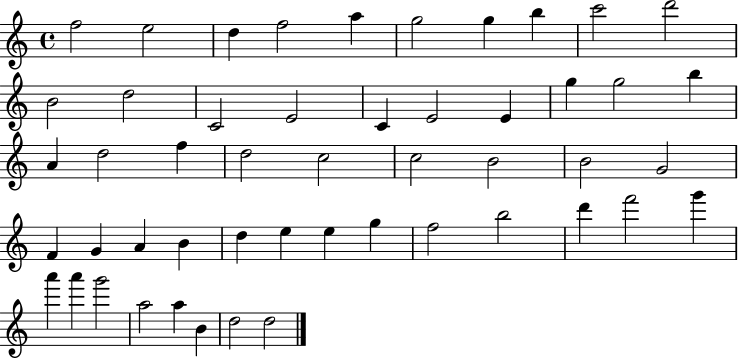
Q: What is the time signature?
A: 4/4